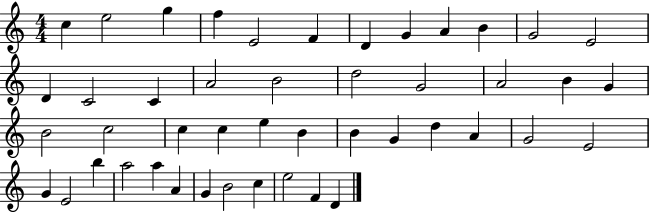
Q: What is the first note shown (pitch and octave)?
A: C5